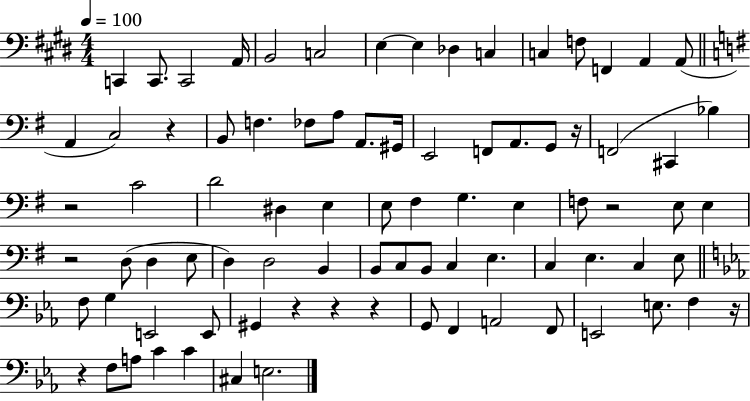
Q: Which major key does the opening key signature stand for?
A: E major